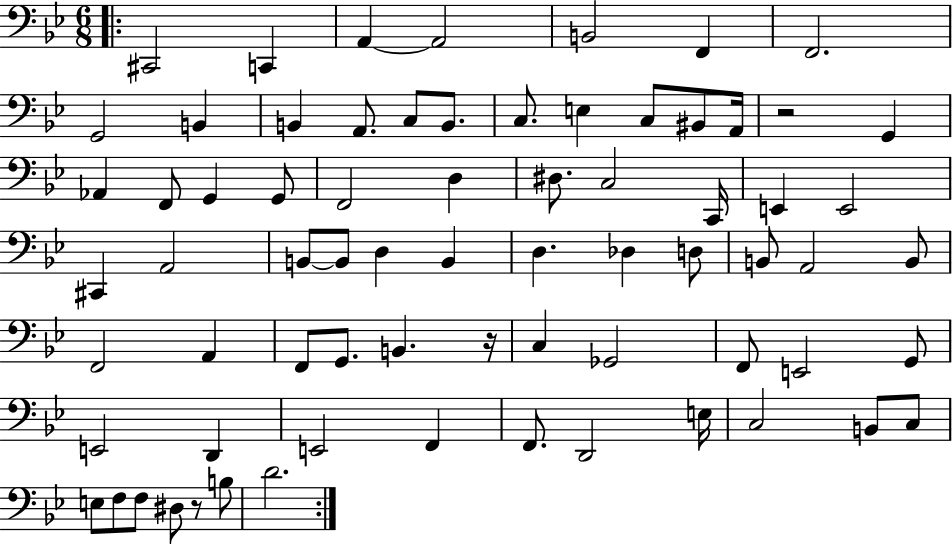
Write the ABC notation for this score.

X:1
T:
M:6/8
L:1/8
K:Bb clef=bass
|: ^C,,4 =C,,2 | A,,2- A,,4 | =B,,4 F,,2 | F,,6 |
G,,4 =B,,2 | =B,,2 A,,3/2 C, =B,,3/2 | C,3/2 =E,2 C, ^B,, A,,/2 | z4 G,,2 |
_A,,2 F,, G,,2 G,, | F,,4 D,2 | ^D,3/2 C,4 C,,/2 | =E,,2 =E,,4 |
^C,,2 A,,4 | =B,,- =B,, D,2 =B,,2 | D,3 _D,2 =D, | =B,, A,,4 =B,, |
F,,4 A,,2 | F,, G,,3/2 =B,,3 z/2 | C,2 _G,,4 | F,, =E,,4 G,, |
=E,,4 D,,2 | =E,,4 F,,2 | F,,3/2 D,,4 =E,/2 | C,4 =B,, C, |
=E, F, F, ^D, z =B, | D6 :|